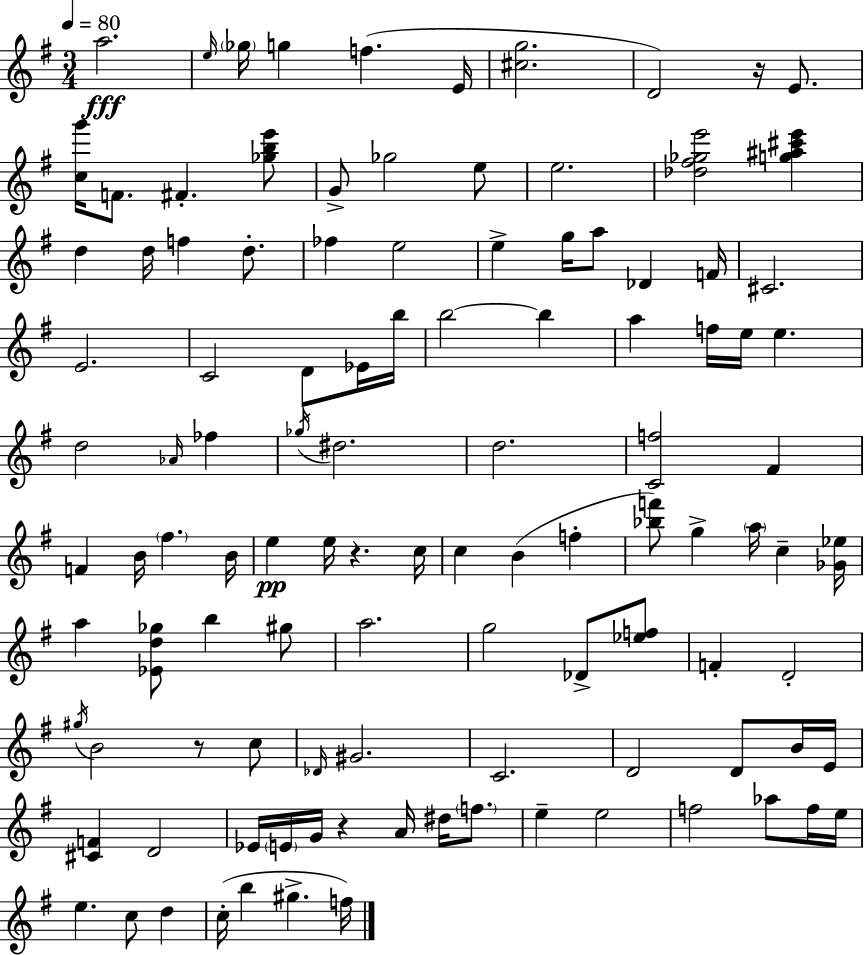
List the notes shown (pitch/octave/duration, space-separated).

A5/h. {E5/s} Gb5/s G5/q F5/q. E4/s [C#5,G5]/h. D4/h R/s E4/e. [C5,G6]/s F4/e. F#4/q. [Gb5,B5,E6]/e G4/e Gb5/h E5/e E5/h. [Db5,F#5,Gb5,E6]/h [G5,A#5,C#6,E6]/q D5/q D5/s F5/q D5/e. Fb5/q E5/h E5/q G5/s A5/e Db4/q F4/s C#4/h. E4/h. C4/h D4/e Eb4/s B5/s B5/h B5/q A5/q F5/s E5/s E5/q. D5/h {Ab4/s} Fb5/q {Gb5/s} D#5/h. D5/h. [C4,F5]/h F#4/q F4/q B4/s F#5/q. B4/s E5/q E5/s R/q. C5/s C5/q B4/q F5/q [Bb5,F6]/e G5/q A5/s C5/q [Gb4,Eb5]/s A5/q [Eb4,D5,Gb5]/e B5/q G#5/e A5/h. G5/h Db4/e [Eb5,F5]/e F4/q D4/h {G#5/s} B4/h R/e C5/e {Db4/s} G#4/h. C4/h. D4/h D4/e B4/s E4/s [C#4,F4]/q D4/h Eb4/s E4/s G4/s R/q A4/s D#5/s F5/e. E5/q E5/h F5/h Ab5/e F5/s E5/s E5/q. C5/e D5/q C5/s B5/q G#5/q. F5/s